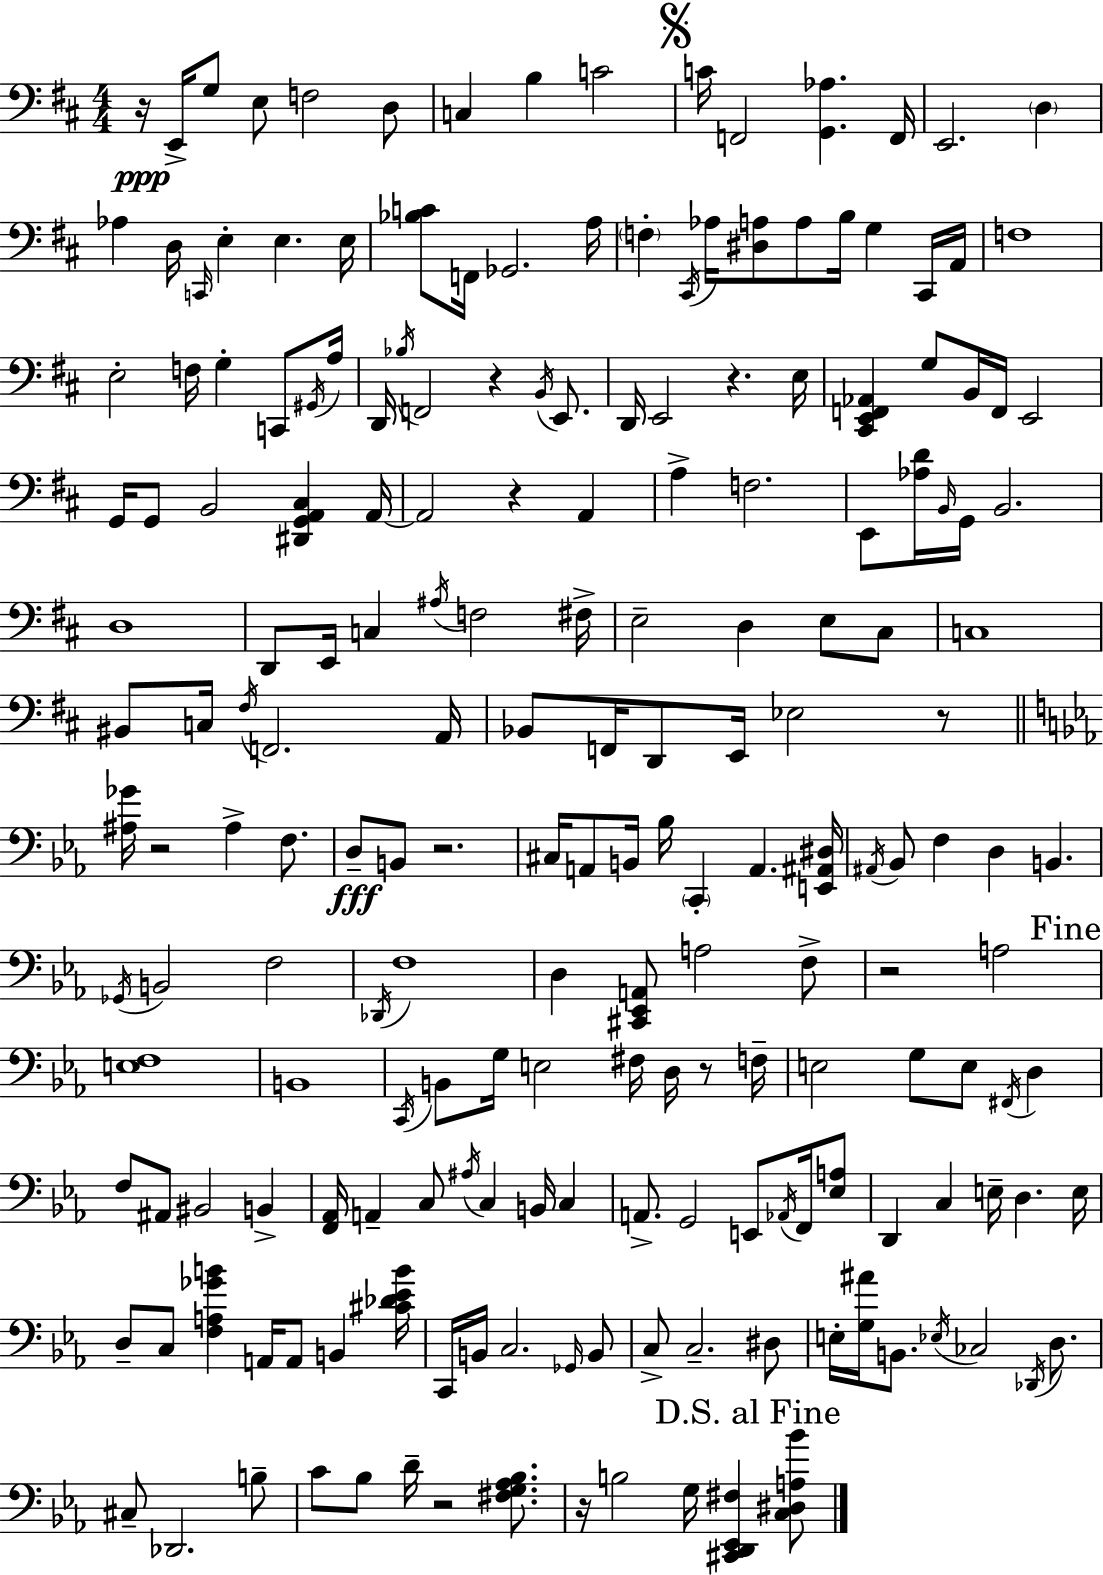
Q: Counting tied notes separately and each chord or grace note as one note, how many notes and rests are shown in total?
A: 196